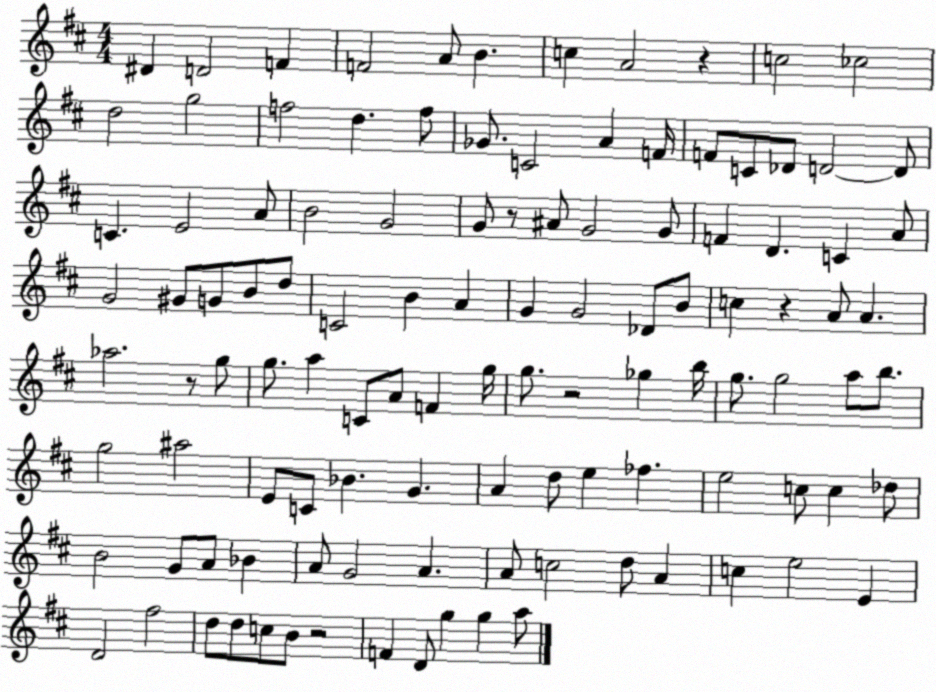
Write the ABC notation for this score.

X:1
T:
M:4/4
L:1/8
K:D
^D2 =D4 =F2 | =F4 A B3 | =c2 A4 z2 | =c4 _c4 |
d4 g4 | =f4 d3 =f | _G3/2 =C4 A2 =F/2 | =F =C _D =D4- =D |
=C3 E4 A | B4 G4 | G z ^A G4 G | =F2 D3 =C2 A |
G4 ^G =G B d | =C4 B2 A2 | G2 G4 _D B | =c2 z2 A A3 |
_a6 z g | g3/2 a2 =C A =F2 g/2 | g3/2 z4 _g2 b/2 | g3/2 g4 a b3/2 |
g4 ^a4 | E =C _B3 G3 | A2 d e2 _f3 | e4 =c =c2 _d |
B4 G A _B2 | A G4 A3 | A =c4 d A2 | =c2 e4 E2 |
D4 f4 | d d =c B z4 | =F2 D g2 g2 a |]